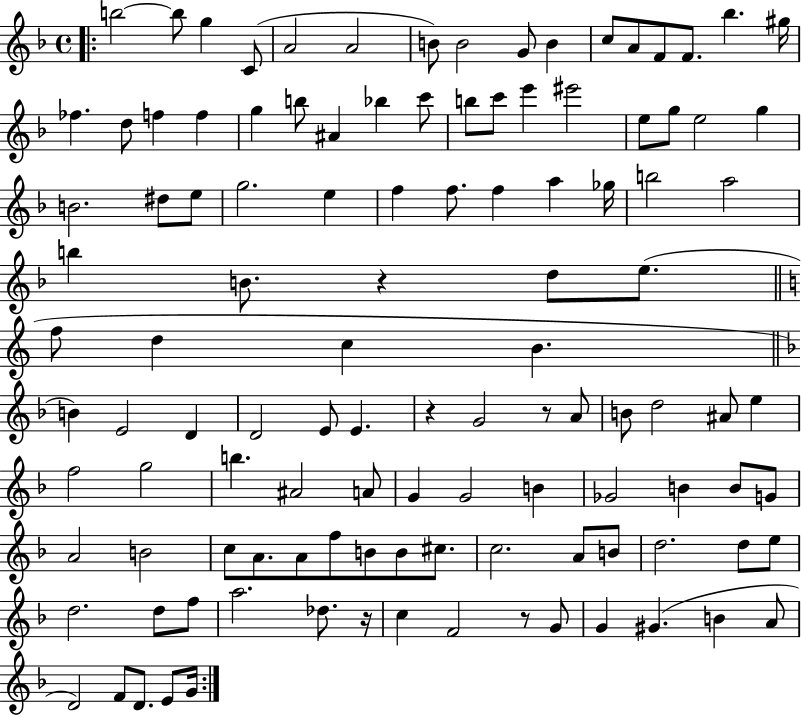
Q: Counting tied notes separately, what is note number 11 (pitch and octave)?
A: C5